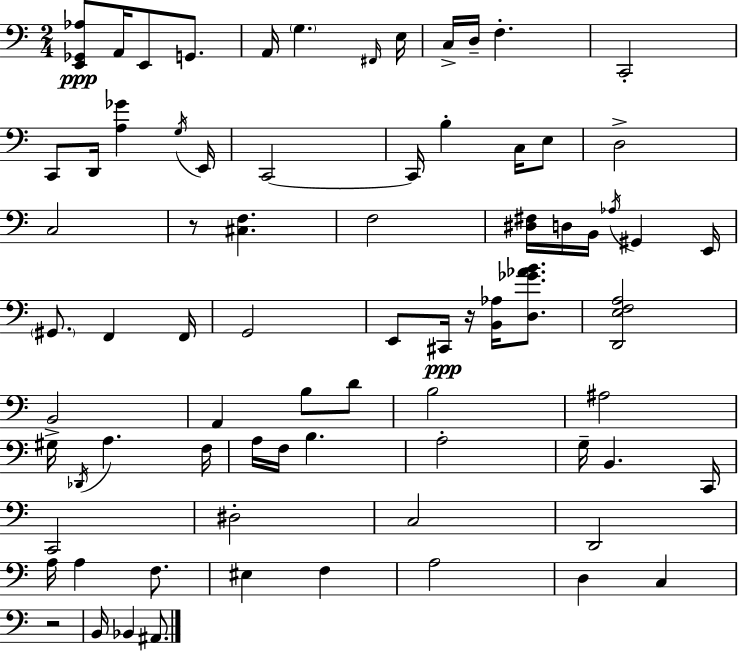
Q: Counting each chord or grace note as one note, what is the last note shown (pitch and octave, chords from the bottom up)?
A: A#2